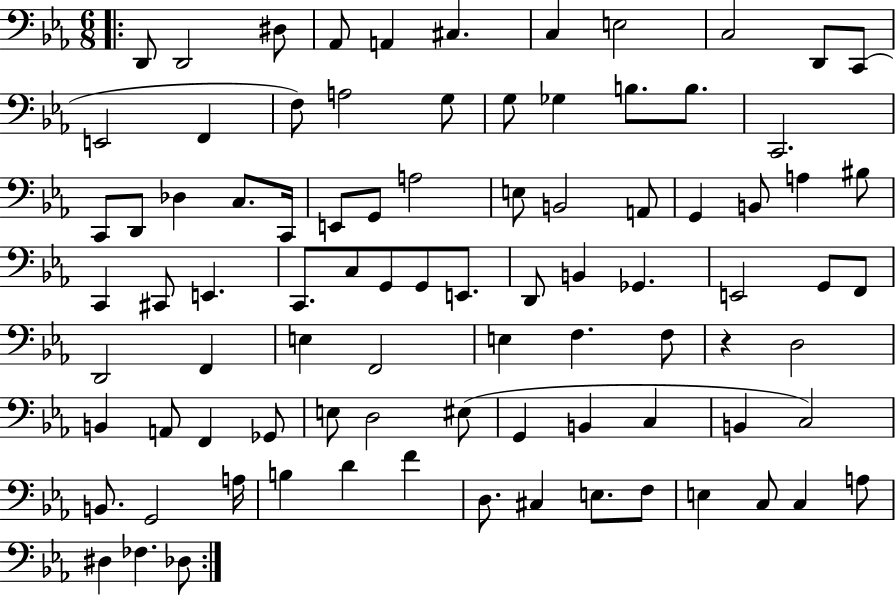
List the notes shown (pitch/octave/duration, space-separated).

D2/e D2/h D#3/e Ab2/e A2/q C#3/q. C3/q E3/h C3/h D2/e C2/e E2/h F2/q F3/e A3/h G3/e G3/e Gb3/q B3/e. B3/e. C2/h. C2/e D2/e Db3/q C3/e. C2/s E2/e G2/e A3/h E3/e B2/h A2/e G2/q B2/e A3/q B#3/e C2/q C#2/e E2/q. C2/e. C3/e G2/e G2/e E2/e. D2/e B2/q Gb2/q. E2/h G2/e F2/e D2/h F2/q E3/q F2/h E3/q F3/q. F3/e R/q D3/h B2/q A2/e F2/q Gb2/e E3/e D3/h E#3/e G2/q B2/q C3/q B2/q C3/h B2/e. G2/h A3/s B3/q D4/q F4/q D3/e. C#3/q E3/e. F3/e E3/q C3/e C3/q A3/e D#3/q Fb3/q. Db3/e